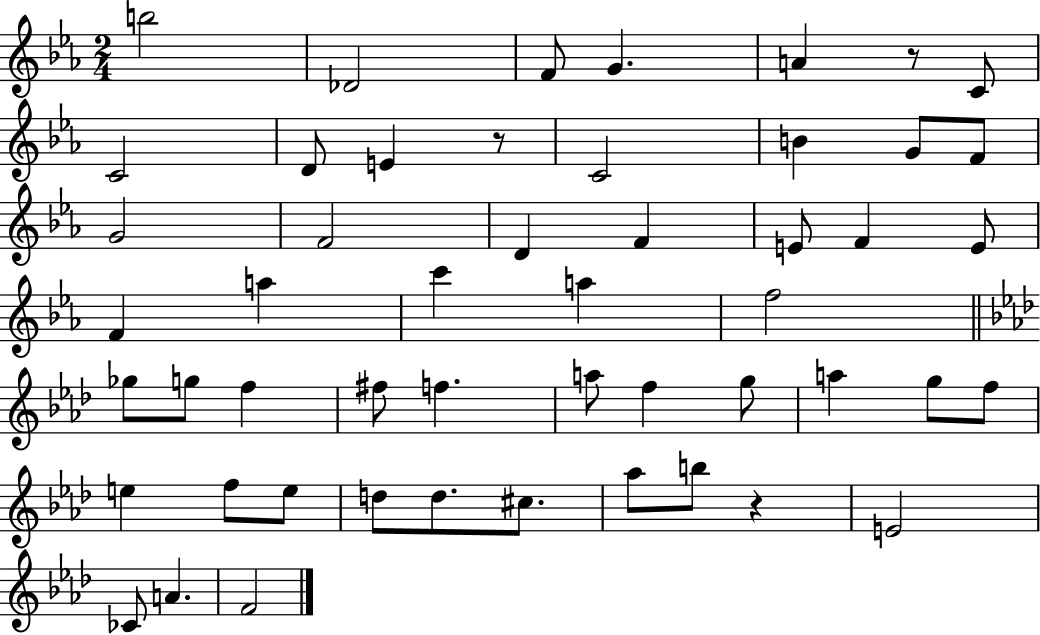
{
  \clef treble
  \numericTimeSignature
  \time 2/4
  \key ees \major
  b''2 | des'2 | f'8 g'4. | a'4 r8 c'8 | \break c'2 | d'8 e'4 r8 | c'2 | b'4 g'8 f'8 | \break g'2 | f'2 | d'4 f'4 | e'8 f'4 e'8 | \break f'4 a''4 | c'''4 a''4 | f''2 | \bar "||" \break \key aes \major ges''8 g''8 f''4 | fis''8 f''4. | a''8 f''4 g''8 | a''4 g''8 f''8 | \break e''4 f''8 e''8 | d''8 d''8. cis''8. | aes''8 b''8 r4 | e'2 | \break ces'8 a'4. | f'2 | \bar "|."
}